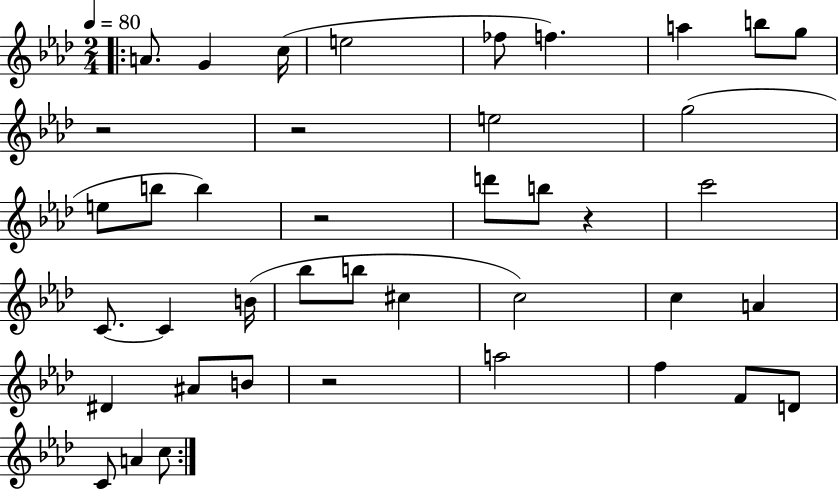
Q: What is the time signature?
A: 2/4